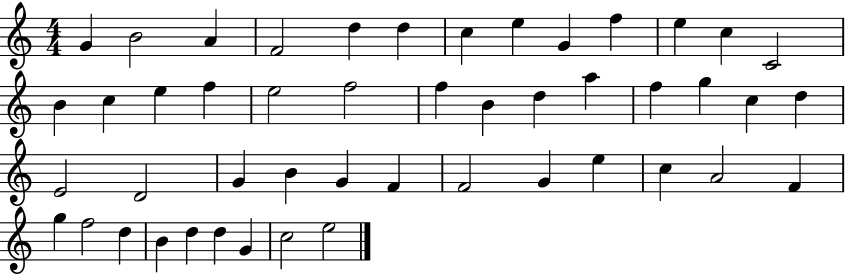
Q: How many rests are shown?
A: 0